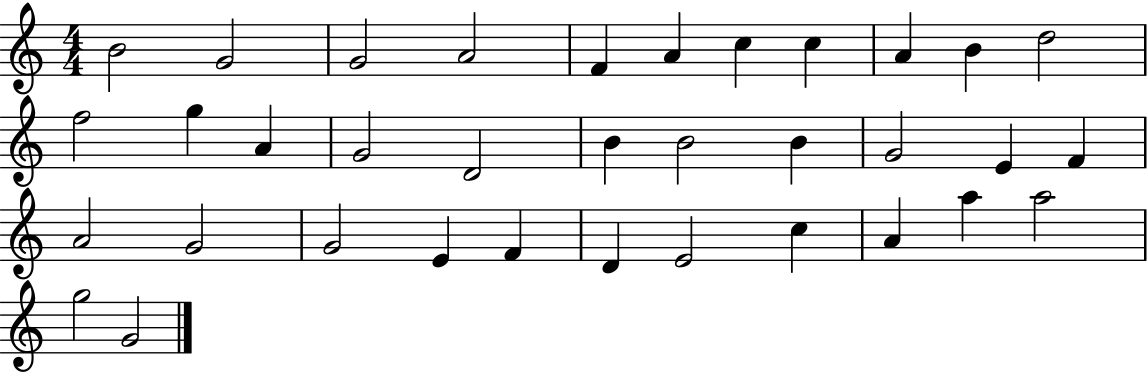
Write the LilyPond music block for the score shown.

{
  \clef treble
  \numericTimeSignature
  \time 4/4
  \key c \major
  b'2 g'2 | g'2 a'2 | f'4 a'4 c''4 c''4 | a'4 b'4 d''2 | \break f''2 g''4 a'4 | g'2 d'2 | b'4 b'2 b'4 | g'2 e'4 f'4 | \break a'2 g'2 | g'2 e'4 f'4 | d'4 e'2 c''4 | a'4 a''4 a''2 | \break g''2 g'2 | \bar "|."
}